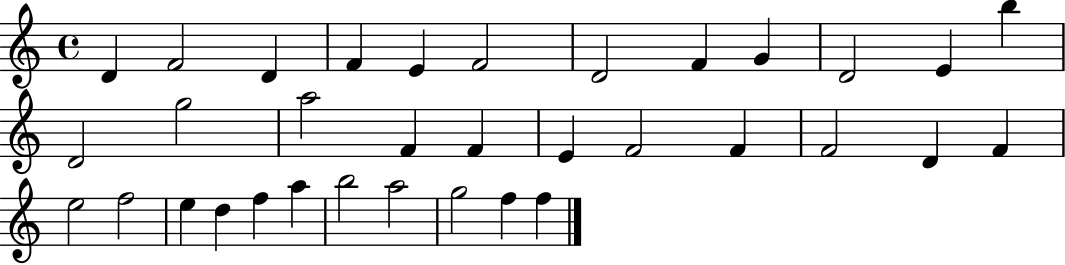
{
  \clef treble
  \time 4/4
  \defaultTimeSignature
  \key c \major
  d'4 f'2 d'4 | f'4 e'4 f'2 | d'2 f'4 g'4 | d'2 e'4 b''4 | \break d'2 g''2 | a''2 f'4 f'4 | e'4 f'2 f'4 | f'2 d'4 f'4 | \break e''2 f''2 | e''4 d''4 f''4 a''4 | b''2 a''2 | g''2 f''4 f''4 | \break \bar "|."
}